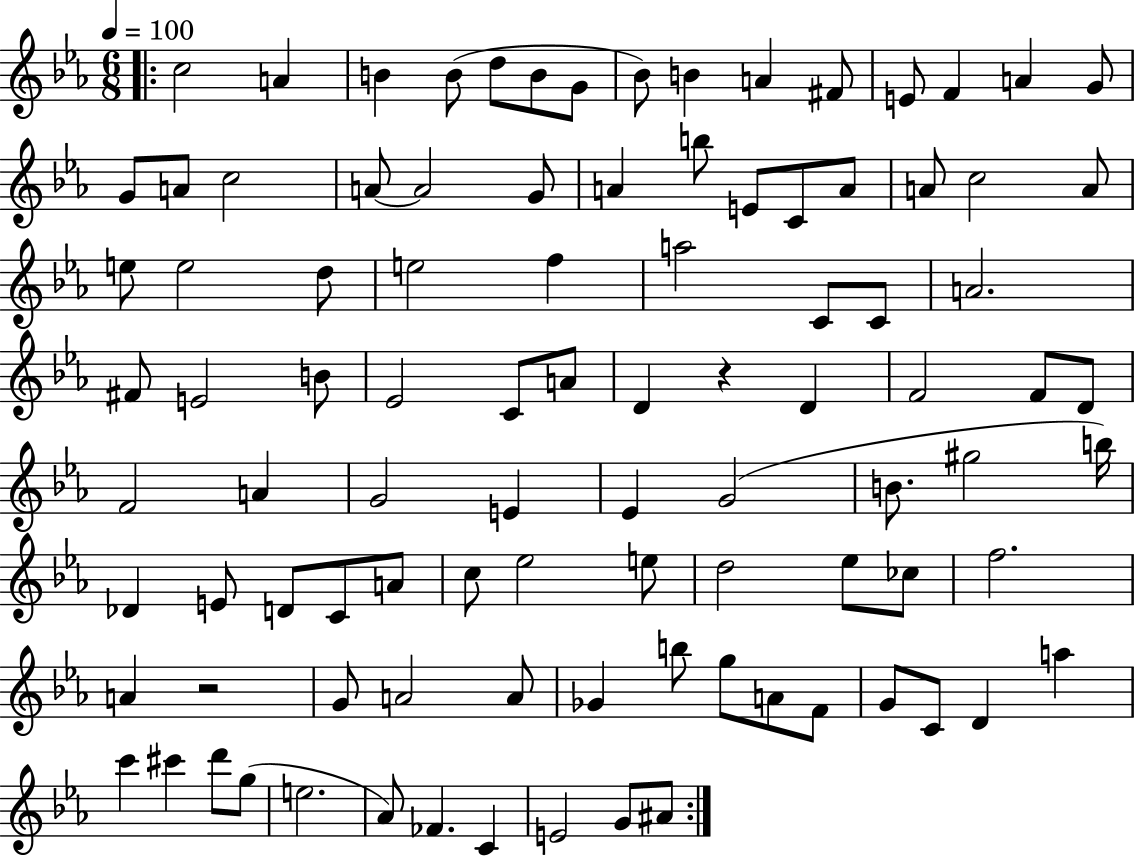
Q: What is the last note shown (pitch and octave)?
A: A#4